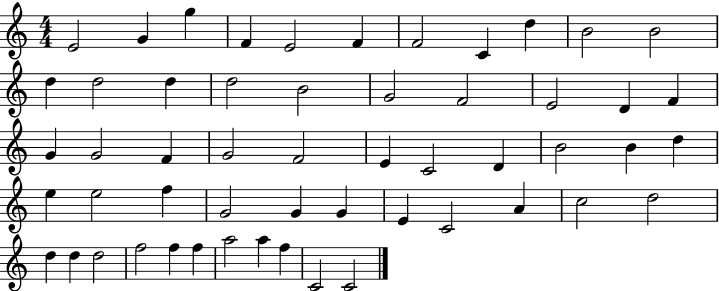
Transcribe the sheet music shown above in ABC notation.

X:1
T:
M:4/4
L:1/8
K:C
E4 G2 g2 | F2 E4 F2 | F4 C2 d2 | B4 B4 |
d2 d4 d2 | d4 B4 | G4 F4 | E4 D2 F2 |
G2 G4 F2 | G4 F4 | E2 C4 D2 | B4 B2 d2 |
e2 e4 f2 | G4 G2 G2 | E2 C4 A2 | c4 d4 |
d2 d2 d4 | f4 f2 f2 | a4 a2 f2 | C4 C4 |]